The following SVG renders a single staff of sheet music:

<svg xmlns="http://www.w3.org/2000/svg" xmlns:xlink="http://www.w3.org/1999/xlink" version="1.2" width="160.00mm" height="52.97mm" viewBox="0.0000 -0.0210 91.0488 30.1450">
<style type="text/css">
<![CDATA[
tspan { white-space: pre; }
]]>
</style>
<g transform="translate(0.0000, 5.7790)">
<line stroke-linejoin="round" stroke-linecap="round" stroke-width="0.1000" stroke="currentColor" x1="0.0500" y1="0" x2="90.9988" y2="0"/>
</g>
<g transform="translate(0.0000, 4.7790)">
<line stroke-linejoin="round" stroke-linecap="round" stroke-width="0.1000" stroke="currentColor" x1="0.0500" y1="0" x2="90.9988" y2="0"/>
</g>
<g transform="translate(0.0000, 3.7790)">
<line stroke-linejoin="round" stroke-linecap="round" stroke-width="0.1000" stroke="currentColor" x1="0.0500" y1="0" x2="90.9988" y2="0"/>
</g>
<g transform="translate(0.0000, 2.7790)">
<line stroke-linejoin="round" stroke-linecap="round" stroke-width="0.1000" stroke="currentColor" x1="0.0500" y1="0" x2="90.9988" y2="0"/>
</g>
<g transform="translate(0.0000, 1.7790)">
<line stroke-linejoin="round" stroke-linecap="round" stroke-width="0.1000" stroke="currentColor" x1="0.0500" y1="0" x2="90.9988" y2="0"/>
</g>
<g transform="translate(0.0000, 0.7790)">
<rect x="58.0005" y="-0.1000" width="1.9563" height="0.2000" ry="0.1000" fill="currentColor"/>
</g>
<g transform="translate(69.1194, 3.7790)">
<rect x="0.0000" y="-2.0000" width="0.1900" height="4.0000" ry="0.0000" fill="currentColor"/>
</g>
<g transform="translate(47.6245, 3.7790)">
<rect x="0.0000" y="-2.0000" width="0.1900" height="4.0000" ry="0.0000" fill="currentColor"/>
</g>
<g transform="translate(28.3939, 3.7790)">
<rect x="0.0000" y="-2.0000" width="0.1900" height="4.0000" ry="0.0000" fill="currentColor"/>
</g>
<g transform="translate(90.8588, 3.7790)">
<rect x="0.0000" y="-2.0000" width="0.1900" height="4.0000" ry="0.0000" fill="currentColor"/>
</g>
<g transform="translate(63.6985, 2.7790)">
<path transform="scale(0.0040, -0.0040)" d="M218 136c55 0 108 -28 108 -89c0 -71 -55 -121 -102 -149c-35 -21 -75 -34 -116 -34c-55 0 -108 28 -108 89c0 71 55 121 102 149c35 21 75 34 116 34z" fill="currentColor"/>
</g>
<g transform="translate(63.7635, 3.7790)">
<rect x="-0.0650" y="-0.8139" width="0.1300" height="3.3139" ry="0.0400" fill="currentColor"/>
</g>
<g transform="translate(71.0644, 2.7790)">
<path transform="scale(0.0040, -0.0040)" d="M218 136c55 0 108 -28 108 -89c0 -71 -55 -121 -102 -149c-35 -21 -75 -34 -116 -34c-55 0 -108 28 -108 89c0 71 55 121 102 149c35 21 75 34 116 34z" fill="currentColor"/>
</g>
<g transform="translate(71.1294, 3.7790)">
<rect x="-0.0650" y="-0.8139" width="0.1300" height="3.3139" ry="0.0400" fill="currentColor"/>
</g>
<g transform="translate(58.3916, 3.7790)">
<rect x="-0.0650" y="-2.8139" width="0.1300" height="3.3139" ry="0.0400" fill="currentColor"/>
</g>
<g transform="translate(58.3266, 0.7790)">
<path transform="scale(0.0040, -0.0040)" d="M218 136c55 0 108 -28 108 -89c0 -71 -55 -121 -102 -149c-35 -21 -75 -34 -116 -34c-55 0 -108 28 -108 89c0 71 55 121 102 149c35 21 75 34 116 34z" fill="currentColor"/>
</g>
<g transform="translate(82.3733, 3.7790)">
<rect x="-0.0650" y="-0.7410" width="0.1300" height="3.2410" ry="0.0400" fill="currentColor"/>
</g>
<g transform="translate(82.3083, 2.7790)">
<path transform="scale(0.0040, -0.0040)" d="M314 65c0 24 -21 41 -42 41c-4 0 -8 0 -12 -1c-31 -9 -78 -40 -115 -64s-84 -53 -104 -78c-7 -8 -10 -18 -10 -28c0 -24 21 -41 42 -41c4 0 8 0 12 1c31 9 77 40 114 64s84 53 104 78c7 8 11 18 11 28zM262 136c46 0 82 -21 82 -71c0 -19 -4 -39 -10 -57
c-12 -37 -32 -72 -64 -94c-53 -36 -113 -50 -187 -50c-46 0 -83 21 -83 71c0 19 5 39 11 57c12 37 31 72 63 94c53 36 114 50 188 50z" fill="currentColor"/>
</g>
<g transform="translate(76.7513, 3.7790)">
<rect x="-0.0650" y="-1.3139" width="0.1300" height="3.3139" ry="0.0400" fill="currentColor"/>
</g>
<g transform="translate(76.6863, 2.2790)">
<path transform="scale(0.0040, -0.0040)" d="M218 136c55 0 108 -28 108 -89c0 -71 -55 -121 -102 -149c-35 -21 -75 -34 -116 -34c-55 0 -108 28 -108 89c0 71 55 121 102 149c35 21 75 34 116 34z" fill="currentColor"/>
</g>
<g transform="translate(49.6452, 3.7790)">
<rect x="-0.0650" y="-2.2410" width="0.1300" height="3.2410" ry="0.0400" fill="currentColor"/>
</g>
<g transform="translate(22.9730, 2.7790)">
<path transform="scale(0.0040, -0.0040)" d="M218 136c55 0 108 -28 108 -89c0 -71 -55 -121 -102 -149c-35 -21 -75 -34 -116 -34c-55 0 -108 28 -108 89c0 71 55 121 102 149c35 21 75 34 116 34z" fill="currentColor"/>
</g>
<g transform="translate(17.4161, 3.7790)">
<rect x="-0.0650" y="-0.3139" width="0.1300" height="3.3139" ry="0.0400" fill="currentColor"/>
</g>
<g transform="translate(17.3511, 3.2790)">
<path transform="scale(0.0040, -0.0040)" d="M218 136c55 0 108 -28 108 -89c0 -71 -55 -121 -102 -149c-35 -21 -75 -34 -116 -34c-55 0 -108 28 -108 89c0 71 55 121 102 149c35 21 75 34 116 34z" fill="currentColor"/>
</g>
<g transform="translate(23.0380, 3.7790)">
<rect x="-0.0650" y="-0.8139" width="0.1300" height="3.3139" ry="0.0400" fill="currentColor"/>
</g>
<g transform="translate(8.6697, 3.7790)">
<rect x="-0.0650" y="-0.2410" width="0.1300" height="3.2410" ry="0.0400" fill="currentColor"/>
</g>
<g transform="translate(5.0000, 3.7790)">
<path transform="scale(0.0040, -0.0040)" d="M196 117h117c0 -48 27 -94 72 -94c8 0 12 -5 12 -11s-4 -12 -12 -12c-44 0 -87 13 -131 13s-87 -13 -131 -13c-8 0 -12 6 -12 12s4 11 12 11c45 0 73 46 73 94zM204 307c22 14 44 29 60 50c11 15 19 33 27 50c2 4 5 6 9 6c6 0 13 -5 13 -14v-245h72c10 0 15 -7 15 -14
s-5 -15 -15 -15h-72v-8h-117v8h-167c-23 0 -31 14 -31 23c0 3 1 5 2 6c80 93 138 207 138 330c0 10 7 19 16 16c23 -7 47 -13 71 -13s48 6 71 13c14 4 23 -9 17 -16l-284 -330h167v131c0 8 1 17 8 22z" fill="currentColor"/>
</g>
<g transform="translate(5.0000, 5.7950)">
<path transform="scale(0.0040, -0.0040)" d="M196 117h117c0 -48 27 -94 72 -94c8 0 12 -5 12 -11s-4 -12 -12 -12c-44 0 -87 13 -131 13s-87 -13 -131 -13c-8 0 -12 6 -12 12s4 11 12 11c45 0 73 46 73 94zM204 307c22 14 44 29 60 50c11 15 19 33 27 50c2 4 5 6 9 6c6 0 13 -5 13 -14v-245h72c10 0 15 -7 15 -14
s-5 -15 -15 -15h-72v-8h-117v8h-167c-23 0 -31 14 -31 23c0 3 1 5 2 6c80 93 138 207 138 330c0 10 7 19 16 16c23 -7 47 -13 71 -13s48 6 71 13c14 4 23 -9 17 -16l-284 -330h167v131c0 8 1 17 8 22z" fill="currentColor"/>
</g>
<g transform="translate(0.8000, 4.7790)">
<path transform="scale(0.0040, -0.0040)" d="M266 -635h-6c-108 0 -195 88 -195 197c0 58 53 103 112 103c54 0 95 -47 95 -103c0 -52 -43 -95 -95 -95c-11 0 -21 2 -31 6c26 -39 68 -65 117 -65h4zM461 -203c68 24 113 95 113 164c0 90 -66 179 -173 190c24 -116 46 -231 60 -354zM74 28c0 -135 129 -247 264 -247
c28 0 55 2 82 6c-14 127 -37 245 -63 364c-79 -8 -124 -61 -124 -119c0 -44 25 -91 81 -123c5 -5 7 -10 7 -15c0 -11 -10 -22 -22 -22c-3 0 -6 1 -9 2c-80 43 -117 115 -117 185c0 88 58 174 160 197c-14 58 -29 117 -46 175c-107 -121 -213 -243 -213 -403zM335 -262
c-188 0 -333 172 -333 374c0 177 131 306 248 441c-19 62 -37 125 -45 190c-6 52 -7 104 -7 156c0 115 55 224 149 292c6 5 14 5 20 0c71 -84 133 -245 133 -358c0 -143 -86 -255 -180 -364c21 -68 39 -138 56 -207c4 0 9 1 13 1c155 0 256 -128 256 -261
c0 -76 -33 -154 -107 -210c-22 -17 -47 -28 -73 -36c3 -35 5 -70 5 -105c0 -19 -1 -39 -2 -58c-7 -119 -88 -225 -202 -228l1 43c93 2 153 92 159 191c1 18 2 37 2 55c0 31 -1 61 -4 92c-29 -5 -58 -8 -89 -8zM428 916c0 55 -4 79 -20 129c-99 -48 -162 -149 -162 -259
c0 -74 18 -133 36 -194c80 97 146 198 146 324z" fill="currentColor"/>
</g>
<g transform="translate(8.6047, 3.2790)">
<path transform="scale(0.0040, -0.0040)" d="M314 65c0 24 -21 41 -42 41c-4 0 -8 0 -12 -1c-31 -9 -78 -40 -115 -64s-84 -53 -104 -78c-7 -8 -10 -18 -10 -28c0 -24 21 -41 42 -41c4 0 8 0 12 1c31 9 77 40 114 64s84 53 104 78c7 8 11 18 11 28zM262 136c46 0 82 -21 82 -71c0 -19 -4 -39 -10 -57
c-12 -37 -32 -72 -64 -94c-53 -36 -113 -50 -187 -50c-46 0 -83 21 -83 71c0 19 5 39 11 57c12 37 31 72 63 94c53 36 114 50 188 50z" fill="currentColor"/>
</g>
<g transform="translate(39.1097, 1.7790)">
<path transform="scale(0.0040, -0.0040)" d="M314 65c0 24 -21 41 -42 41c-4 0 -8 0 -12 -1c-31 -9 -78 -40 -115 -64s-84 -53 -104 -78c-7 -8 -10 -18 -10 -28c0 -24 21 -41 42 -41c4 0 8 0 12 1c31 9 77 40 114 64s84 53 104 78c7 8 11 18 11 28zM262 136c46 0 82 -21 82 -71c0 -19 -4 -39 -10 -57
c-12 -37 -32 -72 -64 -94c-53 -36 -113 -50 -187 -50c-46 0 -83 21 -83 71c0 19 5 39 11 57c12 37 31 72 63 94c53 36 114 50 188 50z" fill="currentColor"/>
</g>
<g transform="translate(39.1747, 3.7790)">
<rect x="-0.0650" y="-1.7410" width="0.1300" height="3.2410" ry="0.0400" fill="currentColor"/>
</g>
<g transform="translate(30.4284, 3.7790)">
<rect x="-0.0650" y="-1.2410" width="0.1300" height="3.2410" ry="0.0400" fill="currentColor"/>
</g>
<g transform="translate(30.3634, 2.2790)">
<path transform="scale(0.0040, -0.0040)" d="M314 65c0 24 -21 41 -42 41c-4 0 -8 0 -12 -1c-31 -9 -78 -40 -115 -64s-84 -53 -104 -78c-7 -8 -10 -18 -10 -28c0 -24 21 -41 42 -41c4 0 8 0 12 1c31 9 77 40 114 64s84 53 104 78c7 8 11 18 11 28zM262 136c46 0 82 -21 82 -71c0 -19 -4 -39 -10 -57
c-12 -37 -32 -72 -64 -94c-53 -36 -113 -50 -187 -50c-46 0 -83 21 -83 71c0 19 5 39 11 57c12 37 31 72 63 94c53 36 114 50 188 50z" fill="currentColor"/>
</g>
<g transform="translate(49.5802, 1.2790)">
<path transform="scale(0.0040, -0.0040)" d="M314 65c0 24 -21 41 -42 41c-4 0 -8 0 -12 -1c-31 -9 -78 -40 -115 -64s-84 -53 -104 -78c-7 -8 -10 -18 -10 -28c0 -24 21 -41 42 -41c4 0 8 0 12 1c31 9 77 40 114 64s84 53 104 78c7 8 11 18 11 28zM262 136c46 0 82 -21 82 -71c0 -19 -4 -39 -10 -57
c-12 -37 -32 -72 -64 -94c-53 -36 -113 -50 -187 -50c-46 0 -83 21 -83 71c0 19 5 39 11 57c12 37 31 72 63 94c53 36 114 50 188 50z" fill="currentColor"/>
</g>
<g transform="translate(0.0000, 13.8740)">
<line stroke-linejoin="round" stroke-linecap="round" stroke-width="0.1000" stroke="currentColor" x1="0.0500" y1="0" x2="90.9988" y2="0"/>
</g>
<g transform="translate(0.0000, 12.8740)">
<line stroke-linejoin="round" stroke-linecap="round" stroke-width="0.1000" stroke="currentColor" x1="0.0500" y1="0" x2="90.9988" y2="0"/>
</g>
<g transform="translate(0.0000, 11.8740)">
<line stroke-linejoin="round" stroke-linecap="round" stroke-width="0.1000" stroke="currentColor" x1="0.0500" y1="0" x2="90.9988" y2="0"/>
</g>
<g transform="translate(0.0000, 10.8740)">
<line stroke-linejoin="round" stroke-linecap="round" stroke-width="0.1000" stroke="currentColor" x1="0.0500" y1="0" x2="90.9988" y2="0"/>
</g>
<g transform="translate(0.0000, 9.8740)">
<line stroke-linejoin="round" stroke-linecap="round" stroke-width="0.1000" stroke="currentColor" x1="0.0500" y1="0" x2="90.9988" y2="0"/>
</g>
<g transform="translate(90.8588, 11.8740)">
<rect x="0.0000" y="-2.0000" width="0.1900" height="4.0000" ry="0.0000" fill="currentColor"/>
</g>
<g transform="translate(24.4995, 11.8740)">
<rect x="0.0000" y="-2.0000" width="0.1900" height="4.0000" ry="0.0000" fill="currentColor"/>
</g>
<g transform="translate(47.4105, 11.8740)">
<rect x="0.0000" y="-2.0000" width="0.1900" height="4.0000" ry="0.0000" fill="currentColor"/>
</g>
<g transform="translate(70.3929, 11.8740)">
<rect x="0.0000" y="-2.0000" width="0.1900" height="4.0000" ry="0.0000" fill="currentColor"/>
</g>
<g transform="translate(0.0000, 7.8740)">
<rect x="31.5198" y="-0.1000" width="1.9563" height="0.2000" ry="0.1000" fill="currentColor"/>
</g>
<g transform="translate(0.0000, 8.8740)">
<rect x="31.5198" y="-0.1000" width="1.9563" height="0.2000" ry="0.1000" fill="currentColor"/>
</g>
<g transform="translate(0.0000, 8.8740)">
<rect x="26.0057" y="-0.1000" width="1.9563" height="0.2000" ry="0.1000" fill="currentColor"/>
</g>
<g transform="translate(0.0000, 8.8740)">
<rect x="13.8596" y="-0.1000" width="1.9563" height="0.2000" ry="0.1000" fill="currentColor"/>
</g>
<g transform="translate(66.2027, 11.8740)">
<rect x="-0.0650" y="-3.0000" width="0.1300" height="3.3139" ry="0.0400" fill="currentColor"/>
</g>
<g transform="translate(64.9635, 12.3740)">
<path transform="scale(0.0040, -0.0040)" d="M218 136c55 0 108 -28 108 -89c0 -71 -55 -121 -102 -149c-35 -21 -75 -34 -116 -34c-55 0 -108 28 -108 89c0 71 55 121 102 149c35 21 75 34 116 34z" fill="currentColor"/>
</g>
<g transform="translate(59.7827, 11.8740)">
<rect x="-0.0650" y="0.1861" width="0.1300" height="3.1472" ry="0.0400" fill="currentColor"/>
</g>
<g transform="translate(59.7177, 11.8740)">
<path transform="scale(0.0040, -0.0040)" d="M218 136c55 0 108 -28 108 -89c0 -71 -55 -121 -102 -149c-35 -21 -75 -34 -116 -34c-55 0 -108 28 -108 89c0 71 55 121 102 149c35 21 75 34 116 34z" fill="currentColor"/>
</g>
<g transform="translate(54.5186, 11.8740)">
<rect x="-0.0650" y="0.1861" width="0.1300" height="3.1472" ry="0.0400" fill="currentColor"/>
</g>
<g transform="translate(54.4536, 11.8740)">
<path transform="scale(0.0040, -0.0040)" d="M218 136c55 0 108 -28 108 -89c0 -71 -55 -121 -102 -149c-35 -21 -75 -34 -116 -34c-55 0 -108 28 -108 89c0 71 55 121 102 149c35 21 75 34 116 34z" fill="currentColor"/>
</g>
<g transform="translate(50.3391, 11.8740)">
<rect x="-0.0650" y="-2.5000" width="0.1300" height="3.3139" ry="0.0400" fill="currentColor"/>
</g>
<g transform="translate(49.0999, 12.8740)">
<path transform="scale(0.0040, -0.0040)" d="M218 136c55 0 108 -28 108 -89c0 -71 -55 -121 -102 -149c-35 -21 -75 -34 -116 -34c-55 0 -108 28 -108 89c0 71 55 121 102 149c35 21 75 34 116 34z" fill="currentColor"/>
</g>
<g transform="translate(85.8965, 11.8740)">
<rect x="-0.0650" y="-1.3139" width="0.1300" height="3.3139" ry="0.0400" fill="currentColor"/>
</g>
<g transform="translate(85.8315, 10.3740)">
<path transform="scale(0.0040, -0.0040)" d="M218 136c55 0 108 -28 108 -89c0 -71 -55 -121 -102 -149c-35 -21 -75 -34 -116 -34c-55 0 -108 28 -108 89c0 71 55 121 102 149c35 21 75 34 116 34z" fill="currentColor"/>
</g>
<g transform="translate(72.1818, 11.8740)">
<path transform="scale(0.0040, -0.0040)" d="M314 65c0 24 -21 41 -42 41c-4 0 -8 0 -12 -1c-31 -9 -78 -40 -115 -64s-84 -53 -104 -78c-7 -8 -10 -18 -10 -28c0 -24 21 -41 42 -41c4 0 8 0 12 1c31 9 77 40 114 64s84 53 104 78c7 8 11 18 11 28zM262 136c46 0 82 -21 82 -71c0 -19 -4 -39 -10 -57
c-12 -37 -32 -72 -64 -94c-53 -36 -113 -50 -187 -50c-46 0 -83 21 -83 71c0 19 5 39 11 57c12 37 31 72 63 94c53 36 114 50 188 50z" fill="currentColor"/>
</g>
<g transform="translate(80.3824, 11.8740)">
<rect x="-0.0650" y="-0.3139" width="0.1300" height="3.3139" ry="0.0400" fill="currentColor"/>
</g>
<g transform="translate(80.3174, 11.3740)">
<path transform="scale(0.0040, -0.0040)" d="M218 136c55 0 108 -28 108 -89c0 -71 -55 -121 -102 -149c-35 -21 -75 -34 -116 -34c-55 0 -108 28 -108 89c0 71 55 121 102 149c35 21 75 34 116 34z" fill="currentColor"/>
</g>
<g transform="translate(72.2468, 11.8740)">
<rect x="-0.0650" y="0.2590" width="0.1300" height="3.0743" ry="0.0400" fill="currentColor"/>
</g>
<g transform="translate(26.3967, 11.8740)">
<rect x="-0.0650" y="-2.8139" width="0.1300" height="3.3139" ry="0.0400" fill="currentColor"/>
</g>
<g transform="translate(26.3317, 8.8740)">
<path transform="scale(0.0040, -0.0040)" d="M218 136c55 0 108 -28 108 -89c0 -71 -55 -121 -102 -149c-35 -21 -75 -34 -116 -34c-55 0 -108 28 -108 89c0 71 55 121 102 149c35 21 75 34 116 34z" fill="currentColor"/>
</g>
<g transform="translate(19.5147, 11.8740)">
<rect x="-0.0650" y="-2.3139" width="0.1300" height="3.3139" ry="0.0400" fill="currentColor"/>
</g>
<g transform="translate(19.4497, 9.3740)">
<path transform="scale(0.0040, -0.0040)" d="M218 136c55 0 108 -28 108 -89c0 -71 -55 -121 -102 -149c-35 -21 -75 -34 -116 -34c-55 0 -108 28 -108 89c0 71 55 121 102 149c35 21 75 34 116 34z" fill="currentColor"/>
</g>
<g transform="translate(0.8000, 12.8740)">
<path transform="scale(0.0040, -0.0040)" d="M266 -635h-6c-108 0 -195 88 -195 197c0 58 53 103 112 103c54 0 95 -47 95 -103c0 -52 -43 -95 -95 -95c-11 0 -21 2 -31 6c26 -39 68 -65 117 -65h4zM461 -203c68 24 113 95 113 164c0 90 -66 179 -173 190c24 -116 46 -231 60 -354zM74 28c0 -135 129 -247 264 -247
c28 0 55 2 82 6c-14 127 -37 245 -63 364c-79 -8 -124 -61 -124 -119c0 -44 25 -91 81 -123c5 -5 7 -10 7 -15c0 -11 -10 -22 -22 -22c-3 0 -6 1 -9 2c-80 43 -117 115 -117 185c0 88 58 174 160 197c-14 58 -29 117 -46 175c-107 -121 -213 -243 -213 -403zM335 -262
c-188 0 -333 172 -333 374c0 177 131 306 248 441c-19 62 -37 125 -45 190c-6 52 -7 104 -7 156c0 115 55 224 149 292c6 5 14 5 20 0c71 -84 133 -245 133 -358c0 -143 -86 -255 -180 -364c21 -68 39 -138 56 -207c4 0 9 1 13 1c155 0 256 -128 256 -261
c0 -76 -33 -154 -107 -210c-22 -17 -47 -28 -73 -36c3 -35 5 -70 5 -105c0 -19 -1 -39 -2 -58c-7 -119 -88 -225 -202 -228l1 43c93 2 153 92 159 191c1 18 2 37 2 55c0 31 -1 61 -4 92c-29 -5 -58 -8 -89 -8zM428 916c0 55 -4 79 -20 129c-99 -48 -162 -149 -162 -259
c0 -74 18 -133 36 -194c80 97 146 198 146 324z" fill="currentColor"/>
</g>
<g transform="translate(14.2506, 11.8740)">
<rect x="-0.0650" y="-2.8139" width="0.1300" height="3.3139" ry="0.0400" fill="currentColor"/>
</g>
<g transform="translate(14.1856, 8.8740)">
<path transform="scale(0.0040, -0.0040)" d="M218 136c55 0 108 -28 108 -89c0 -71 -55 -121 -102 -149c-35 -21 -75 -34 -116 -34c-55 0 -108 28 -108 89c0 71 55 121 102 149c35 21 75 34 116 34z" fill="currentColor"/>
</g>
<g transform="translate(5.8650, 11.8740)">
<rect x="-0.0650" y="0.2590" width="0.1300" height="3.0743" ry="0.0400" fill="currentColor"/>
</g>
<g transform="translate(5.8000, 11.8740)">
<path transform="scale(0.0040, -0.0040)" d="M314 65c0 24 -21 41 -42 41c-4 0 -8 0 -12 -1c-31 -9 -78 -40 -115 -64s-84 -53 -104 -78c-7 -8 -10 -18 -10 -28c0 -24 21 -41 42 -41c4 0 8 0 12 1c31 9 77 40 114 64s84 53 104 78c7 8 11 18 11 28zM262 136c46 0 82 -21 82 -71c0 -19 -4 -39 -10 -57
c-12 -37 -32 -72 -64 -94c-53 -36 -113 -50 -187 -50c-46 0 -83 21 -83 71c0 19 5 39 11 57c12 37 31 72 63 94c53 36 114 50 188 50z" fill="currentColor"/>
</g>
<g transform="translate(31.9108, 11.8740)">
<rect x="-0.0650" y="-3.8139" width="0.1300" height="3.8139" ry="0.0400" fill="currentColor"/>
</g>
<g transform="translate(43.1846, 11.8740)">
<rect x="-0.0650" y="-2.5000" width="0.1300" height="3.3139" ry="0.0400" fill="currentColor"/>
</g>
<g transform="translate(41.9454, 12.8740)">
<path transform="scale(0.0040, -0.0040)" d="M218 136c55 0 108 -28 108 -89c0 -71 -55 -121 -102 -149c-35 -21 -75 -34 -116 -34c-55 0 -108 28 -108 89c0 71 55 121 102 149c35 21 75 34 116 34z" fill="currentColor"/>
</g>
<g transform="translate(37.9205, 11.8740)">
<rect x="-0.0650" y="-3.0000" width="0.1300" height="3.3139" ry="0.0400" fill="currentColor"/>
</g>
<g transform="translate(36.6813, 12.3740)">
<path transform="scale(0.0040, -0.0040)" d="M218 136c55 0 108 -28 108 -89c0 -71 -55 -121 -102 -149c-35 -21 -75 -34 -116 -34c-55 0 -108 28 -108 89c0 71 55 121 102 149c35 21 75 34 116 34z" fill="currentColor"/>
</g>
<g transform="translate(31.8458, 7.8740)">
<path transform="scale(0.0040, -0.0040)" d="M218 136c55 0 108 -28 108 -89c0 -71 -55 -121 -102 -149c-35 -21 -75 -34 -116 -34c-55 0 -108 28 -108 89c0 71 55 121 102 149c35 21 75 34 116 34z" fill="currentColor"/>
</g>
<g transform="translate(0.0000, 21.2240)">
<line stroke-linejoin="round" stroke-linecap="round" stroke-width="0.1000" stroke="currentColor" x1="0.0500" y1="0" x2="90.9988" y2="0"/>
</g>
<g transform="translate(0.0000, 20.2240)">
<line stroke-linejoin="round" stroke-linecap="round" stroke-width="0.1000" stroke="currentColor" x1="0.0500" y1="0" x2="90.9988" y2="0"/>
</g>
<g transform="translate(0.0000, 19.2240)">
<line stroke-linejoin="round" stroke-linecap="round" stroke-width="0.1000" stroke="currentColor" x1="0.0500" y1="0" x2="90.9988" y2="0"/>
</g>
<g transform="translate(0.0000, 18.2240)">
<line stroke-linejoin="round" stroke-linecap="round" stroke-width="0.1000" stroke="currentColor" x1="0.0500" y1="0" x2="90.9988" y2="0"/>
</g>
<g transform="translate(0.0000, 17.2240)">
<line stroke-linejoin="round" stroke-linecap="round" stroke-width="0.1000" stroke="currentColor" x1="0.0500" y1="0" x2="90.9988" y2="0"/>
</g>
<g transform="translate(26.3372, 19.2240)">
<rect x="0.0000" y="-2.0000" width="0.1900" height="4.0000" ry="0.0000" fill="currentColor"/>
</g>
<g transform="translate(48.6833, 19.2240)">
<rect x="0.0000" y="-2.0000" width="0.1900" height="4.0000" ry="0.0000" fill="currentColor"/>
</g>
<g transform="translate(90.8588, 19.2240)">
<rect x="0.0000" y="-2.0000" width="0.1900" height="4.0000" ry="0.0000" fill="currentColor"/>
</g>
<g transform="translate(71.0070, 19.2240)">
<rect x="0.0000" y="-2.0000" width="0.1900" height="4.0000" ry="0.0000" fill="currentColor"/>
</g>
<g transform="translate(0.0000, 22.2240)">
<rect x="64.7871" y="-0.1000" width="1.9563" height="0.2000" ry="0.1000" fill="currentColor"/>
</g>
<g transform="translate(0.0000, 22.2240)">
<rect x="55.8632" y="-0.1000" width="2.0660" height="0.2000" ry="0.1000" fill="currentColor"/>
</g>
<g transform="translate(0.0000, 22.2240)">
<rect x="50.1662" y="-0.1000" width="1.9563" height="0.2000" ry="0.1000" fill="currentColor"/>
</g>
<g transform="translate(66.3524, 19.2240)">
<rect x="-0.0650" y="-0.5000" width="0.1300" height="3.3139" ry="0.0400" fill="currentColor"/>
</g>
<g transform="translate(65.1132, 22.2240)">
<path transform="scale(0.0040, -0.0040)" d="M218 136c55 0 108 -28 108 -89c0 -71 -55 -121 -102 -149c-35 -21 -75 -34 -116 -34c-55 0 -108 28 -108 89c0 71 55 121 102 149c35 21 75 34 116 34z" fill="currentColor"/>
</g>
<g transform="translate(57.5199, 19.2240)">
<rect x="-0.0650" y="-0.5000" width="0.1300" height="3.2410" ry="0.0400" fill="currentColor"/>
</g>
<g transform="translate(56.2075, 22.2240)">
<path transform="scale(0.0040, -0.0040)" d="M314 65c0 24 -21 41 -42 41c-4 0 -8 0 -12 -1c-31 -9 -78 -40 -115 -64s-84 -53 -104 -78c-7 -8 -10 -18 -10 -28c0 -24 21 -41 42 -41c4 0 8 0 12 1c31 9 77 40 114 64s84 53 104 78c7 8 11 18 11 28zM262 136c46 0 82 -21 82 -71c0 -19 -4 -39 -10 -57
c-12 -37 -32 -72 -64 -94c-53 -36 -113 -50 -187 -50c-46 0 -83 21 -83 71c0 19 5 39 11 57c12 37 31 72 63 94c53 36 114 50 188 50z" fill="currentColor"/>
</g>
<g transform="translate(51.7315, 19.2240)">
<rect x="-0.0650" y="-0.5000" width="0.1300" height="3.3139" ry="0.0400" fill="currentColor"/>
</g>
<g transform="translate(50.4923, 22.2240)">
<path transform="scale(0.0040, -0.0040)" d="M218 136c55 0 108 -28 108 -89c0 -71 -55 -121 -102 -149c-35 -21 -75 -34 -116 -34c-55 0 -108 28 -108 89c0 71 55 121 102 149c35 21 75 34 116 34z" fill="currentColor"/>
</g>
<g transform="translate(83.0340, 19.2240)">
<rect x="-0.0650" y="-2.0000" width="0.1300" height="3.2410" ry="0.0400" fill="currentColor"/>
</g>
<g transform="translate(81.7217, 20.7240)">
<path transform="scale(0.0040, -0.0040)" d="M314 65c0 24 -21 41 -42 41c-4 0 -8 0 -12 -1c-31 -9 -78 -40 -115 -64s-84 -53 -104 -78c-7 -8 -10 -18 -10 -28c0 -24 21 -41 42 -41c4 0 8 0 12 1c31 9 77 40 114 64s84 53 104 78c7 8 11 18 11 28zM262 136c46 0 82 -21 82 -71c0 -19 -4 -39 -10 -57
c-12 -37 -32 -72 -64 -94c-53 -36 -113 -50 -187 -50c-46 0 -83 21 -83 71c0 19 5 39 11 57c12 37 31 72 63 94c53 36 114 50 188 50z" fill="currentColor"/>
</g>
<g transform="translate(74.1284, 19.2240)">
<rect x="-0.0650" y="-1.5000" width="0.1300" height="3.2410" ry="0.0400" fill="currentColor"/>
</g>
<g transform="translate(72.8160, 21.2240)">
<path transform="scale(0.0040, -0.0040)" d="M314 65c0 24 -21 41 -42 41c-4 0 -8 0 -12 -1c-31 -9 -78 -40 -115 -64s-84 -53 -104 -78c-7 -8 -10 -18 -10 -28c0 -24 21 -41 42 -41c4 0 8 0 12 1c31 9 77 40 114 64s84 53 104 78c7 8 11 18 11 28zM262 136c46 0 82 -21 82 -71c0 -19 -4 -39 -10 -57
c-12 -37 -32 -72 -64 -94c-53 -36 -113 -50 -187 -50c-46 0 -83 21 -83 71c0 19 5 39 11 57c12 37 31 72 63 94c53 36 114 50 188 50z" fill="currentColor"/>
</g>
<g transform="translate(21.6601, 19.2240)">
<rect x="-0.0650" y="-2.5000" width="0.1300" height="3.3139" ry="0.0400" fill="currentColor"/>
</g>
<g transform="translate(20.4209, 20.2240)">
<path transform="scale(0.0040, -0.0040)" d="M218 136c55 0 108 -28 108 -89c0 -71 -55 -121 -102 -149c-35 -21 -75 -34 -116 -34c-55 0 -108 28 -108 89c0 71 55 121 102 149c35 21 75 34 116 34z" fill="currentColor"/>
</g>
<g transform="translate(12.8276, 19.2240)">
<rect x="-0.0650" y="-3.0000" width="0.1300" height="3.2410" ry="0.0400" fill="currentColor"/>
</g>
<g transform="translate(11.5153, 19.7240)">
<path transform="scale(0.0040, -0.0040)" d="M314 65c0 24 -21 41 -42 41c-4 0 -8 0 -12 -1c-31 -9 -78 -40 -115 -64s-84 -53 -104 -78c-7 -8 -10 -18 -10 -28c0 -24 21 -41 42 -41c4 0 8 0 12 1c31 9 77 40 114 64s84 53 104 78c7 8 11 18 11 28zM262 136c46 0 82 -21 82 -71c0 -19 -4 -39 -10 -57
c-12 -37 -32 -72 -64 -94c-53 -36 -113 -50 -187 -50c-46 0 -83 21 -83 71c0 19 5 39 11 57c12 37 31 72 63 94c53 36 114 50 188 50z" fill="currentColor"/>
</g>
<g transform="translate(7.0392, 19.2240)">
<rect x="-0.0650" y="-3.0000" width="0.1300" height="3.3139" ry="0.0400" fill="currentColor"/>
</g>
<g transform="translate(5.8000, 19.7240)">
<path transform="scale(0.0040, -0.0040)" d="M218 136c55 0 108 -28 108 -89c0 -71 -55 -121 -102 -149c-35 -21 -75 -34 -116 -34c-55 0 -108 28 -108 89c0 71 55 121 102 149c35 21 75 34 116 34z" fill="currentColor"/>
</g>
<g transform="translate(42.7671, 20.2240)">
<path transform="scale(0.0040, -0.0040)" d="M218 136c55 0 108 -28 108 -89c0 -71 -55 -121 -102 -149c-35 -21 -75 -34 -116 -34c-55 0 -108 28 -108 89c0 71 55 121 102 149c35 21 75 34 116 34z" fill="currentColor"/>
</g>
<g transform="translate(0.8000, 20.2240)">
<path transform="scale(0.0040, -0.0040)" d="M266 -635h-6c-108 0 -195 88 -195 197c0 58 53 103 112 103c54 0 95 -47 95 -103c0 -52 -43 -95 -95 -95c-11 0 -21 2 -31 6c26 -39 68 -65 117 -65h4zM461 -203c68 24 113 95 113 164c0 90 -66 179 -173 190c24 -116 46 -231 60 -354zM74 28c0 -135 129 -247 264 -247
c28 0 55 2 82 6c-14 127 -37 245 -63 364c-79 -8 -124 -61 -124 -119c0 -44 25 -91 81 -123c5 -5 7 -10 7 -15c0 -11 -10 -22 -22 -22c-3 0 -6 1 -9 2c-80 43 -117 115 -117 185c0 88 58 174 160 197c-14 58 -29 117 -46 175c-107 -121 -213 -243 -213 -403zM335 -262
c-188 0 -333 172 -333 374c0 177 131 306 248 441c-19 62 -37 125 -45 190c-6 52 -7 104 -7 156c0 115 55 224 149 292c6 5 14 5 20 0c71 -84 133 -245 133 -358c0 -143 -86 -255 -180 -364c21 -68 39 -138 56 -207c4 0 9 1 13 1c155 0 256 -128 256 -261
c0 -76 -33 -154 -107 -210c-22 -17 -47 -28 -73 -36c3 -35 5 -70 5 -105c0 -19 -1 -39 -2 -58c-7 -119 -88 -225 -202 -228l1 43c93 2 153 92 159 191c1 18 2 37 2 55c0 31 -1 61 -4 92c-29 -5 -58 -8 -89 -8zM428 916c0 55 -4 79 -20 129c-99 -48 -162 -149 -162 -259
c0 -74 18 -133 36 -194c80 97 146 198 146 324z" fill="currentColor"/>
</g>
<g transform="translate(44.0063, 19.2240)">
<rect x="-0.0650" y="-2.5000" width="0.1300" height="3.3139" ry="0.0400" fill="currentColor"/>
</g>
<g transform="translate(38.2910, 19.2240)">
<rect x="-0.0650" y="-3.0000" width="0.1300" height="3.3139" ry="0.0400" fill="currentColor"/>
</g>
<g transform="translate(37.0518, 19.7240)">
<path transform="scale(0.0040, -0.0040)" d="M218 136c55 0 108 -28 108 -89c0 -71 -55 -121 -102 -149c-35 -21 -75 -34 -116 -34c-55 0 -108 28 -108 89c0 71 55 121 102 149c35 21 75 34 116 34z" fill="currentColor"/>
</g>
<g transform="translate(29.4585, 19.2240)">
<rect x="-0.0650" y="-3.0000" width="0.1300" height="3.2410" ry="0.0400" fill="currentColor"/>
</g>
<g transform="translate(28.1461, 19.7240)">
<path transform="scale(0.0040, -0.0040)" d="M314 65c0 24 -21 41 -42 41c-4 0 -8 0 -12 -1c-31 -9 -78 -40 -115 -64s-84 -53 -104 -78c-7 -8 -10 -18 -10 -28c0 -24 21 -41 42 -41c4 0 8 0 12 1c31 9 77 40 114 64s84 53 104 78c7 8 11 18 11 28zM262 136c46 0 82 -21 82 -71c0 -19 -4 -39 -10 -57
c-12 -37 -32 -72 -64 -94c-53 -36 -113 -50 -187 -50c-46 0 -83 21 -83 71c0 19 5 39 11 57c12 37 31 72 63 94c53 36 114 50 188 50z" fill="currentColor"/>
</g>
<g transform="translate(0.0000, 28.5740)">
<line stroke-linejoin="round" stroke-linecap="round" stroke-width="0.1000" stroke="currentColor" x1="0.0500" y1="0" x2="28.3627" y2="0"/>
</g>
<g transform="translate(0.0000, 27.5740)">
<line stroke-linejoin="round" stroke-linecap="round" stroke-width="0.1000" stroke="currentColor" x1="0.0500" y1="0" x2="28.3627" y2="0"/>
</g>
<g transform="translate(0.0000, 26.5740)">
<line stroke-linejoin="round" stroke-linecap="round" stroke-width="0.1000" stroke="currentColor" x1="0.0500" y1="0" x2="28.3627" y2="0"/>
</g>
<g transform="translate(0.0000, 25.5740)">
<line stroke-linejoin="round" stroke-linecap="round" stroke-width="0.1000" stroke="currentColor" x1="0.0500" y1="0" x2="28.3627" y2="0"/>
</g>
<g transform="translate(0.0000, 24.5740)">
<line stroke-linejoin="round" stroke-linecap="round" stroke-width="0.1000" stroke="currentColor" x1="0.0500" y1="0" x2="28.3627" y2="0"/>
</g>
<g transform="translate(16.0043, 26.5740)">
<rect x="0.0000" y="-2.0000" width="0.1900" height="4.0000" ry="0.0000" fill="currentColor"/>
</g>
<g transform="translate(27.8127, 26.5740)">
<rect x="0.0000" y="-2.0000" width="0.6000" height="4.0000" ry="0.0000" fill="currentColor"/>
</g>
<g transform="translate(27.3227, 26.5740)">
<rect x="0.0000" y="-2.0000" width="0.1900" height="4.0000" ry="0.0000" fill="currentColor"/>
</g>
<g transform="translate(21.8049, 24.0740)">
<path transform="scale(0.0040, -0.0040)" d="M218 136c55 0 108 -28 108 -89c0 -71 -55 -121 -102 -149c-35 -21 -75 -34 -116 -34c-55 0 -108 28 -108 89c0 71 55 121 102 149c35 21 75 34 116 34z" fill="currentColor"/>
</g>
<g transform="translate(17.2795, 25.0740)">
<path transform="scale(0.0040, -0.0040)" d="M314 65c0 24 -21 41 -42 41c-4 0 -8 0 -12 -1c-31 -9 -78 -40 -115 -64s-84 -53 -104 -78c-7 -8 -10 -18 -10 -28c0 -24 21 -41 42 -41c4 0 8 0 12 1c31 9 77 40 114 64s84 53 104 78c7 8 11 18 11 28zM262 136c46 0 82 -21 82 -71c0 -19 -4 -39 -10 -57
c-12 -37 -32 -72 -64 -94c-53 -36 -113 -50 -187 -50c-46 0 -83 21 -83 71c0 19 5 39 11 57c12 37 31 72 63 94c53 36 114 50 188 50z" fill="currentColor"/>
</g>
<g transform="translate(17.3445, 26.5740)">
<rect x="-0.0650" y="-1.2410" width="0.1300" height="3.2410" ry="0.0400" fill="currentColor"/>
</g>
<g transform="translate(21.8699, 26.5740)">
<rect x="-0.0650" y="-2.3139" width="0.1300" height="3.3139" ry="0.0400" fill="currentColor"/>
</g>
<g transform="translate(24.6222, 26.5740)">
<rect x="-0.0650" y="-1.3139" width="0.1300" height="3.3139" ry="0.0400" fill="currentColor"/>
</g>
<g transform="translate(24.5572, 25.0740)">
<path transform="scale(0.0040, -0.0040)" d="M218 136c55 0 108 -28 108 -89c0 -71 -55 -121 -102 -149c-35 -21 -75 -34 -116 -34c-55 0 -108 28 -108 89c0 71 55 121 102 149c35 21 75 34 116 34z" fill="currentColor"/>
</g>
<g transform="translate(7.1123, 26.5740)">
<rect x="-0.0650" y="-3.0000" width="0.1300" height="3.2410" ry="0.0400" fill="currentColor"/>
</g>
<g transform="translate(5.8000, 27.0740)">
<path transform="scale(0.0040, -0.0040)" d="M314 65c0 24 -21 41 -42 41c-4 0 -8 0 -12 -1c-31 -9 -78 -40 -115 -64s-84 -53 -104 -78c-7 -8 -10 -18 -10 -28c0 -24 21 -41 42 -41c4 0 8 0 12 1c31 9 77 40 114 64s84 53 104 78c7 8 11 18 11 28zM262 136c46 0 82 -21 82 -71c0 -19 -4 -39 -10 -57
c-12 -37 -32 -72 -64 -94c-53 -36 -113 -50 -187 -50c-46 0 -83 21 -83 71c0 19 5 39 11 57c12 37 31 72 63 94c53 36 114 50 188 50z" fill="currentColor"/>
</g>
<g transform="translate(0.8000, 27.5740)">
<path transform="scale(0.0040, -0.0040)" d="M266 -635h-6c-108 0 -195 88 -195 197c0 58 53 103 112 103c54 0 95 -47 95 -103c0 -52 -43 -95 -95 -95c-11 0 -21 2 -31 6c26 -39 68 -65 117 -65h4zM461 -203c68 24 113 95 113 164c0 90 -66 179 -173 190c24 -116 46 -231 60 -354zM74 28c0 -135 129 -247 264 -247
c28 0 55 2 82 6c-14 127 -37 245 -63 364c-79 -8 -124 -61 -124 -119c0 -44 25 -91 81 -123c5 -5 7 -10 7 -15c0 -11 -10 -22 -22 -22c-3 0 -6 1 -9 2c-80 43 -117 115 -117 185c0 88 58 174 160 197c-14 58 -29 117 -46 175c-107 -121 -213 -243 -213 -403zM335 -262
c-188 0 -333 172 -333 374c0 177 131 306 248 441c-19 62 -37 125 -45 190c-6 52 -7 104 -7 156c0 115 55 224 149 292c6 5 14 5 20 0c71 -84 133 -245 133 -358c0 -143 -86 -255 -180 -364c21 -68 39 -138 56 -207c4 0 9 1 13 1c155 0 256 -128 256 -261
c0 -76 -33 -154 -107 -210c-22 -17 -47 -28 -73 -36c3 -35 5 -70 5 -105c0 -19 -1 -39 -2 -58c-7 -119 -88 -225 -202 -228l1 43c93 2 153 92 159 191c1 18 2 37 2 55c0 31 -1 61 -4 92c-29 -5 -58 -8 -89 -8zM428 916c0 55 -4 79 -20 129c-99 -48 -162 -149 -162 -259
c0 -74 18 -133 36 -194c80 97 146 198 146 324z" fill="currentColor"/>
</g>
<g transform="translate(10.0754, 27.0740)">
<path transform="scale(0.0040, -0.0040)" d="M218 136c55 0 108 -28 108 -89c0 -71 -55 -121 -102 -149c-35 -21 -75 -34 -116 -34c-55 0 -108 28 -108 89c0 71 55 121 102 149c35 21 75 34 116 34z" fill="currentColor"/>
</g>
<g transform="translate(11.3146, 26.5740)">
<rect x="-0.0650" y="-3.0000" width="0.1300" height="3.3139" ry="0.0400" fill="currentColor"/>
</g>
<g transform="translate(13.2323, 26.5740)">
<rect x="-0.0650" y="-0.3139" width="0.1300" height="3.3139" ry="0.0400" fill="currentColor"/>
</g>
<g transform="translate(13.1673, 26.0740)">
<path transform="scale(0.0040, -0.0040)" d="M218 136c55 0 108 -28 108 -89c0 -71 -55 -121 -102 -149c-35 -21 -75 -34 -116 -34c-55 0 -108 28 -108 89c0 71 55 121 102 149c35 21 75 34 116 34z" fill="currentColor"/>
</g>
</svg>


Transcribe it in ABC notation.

X:1
T:
M:4/4
L:1/8
K:C
c4 c2 d2 | e4 f4 | g4 a2 d2 | d2 e2 d4 |
B4 a2 g2 | a2 c'2 A2 G2 | G2 B2 B2 A2 | B4 c2 e2 |
A2 A4 G2 | A4 A2 G2 | C2 C4 C2 | E4 F4 |
A4 A2 c2 | e4 g2 e2 |]